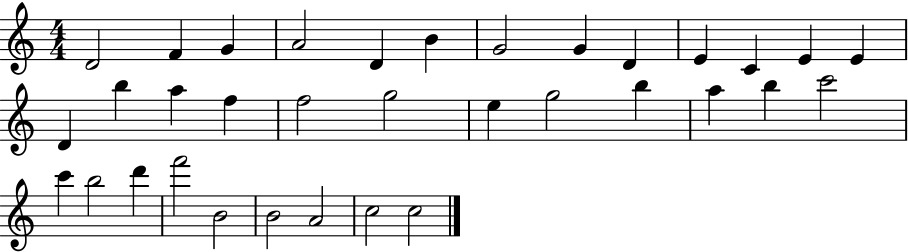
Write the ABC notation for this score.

X:1
T:
M:4/4
L:1/8
K:C
D4 F2 G2 | A4 D2 B2 | G4 G2 D2 | E2 C2 E2 E2 |
D2 b2 a2 f2 | f4 g4 | e2 g4 b2 | a2 b2 c'4 |
c'2 b4 d'2 | f'4 B4 | B4 A4 | c4 c4 |]